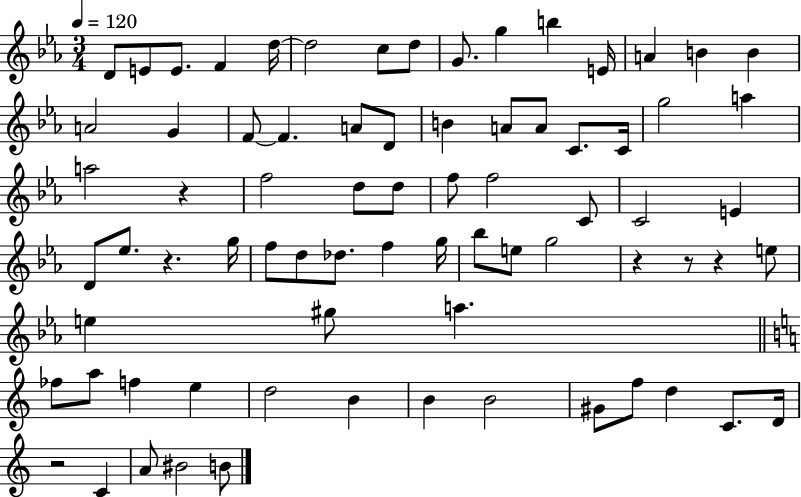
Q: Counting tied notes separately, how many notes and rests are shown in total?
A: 75